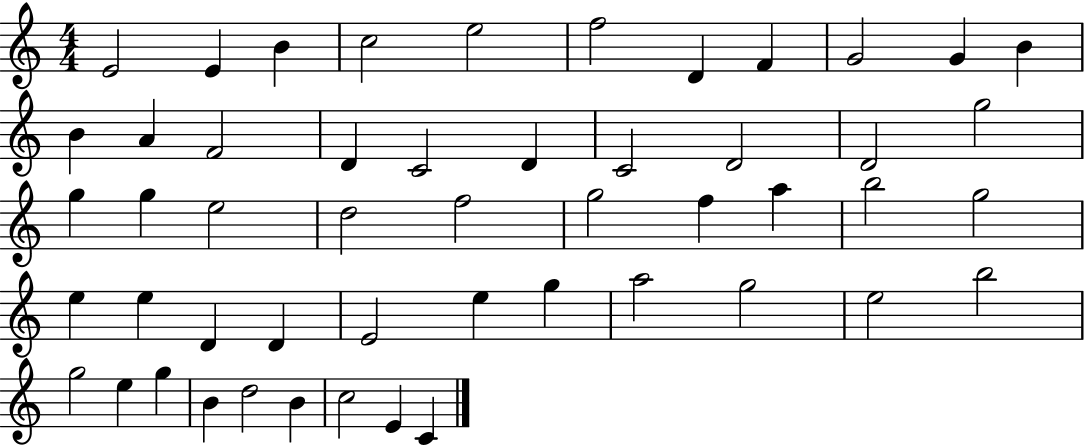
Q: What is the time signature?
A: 4/4